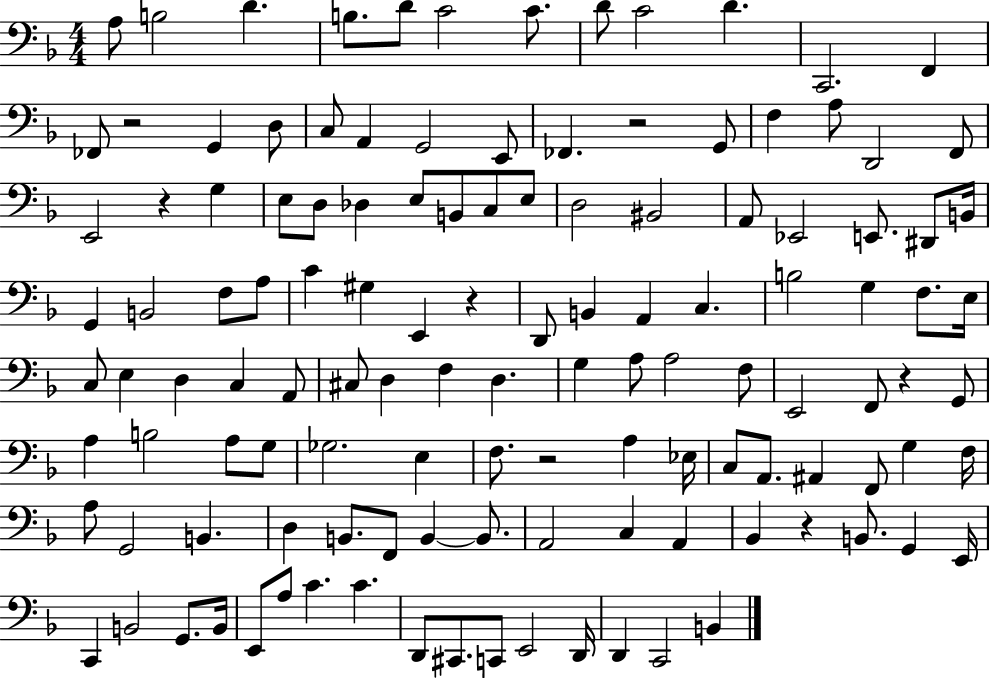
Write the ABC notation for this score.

X:1
T:
M:4/4
L:1/8
K:F clef=bass
A, =B,4 D3 | =B,3/2 D C4 C3/2 | D C4 D3 | C,,6 F,,2 |
_F,, z4 G,,2 D, | C, A,,2 G,,4 E,, | _F,,3 z4 G,, | F,2 A, D,,4 F,, |
E,,4 z2 G,2 | E, D, _D,2 E, =B,, C, E, | D,4 ^B,,4 | A,, _E,,4 =E,,3/2 ^D,, =B,,/2 |
G,,2 =B,,4 F, A, | C2 ^G,2 E,,2 z2 | D,, =B,,2 A,,2 C,3 | =B,4 G,2 F,3/2 E,/2 |
C, E,2 D,2 C,2 A,, | ^C, D,2 F,2 D,3 | G,2 A, A,4 F, | E,,4 F,, z2 G,, |
A,2 =B,4 A, G, | _G,6 E,2 | F,3/2 z4 A,2 _E,/2 | C, A,,3/2 ^A,,2 F,, G,2 F,/2 |
A, G,,4 =B,,3 | D,2 =B,,3/2 F,, =B,,2- =B,,3/2 | A,,4 C,2 A,,2 | B,,2 z2 =B,,3/2 G,,2 E,,/2 |
C,,2 =B,,4 G,,3/2 =B,,/2 | E,, A, C3 C3 | D,, ^C,,3/2 =C,, E,,4 D,,/2 | D,,2 C,,4 =B,,2 |]